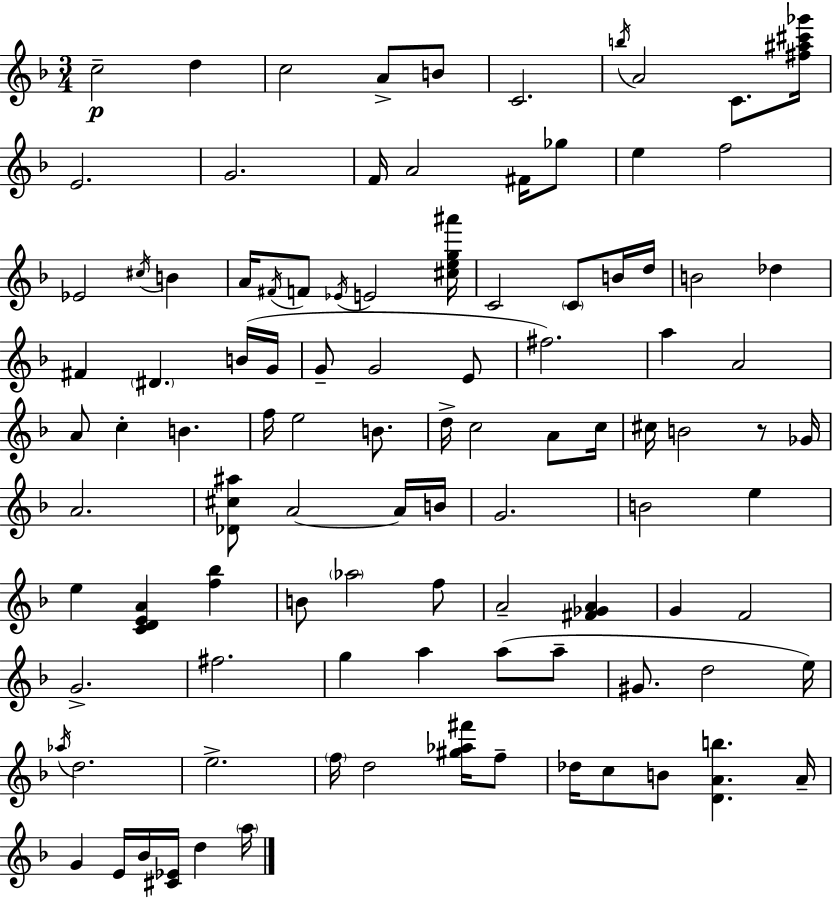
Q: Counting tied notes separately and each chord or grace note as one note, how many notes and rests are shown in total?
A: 102